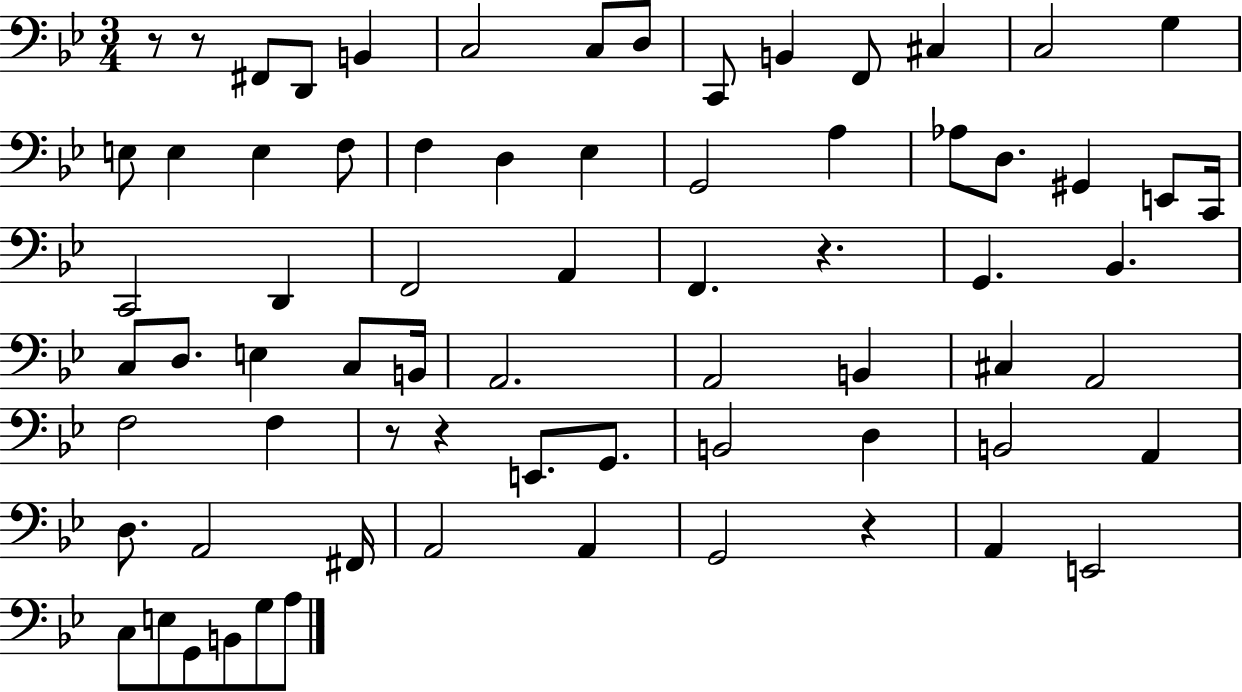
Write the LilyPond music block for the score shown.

{
  \clef bass
  \numericTimeSignature
  \time 3/4
  \key bes \major
  r8 r8 fis,8 d,8 b,4 | c2 c8 d8 | c,8 b,4 f,8 cis4 | c2 g4 | \break e8 e4 e4 f8 | f4 d4 ees4 | g,2 a4 | aes8 d8. gis,4 e,8 c,16 | \break c,2 d,4 | f,2 a,4 | f,4. r4. | g,4. bes,4. | \break c8 d8. e4 c8 b,16 | a,2. | a,2 b,4 | cis4 a,2 | \break f2 f4 | r8 r4 e,8. g,8. | b,2 d4 | b,2 a,4 | \break d8. a,2 fis,16 | a,2 a,4 | g,2 r4 | a,4 e,2 | \break c8 e8 g,8 b,8 g8 a8 | \bar "|."
}